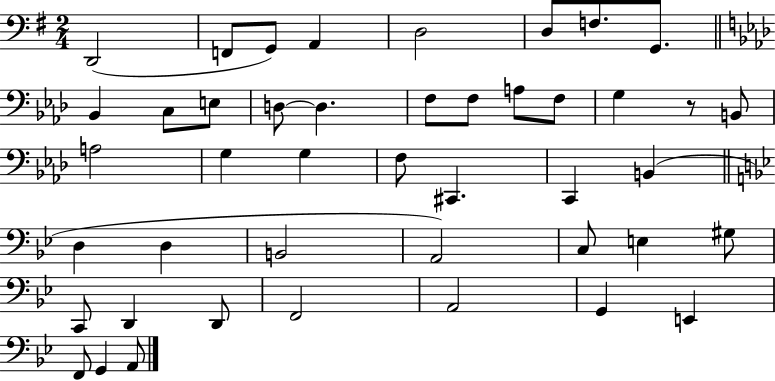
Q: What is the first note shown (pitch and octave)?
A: D2